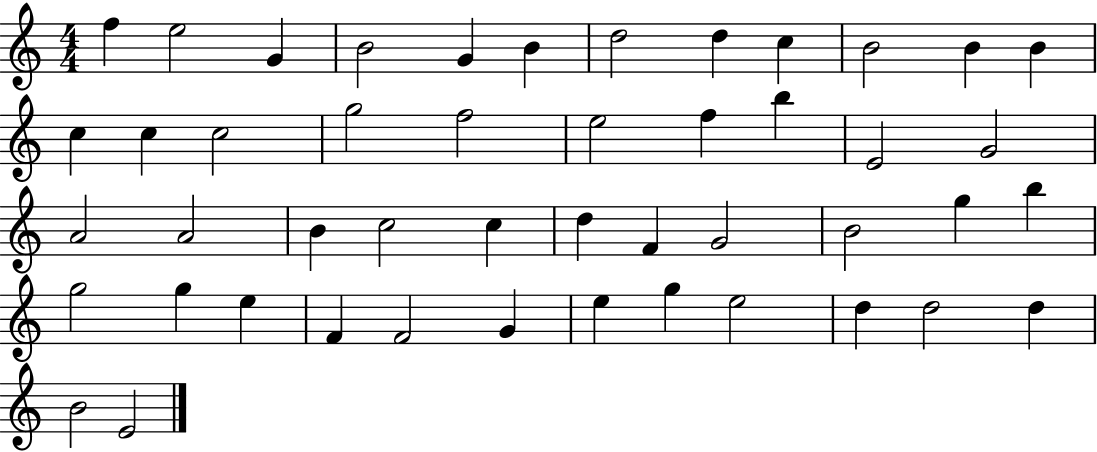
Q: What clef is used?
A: treble